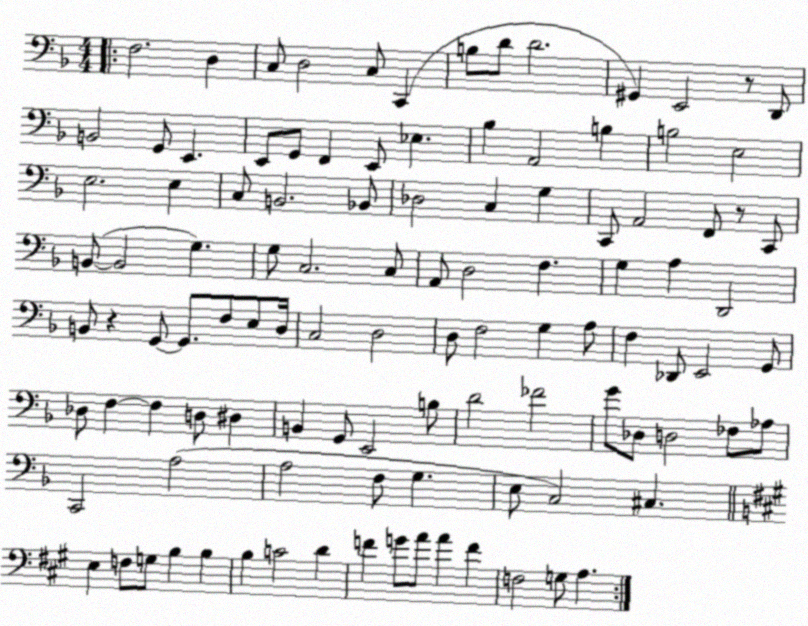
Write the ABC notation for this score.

X:1
T:
M:4/4
L:1/8
K:F clef=bass
|: F,6 D,2 | C, D,4 C, (C,,2 | =B, D D6 | ^G,,2) E,,4 z D,, |
=B,,4 G,, E,,3 | E,, G,, F,,2 E,, _E,3 | B,2 A,,4 =B,2 | =B,4 E,4 |
E,6 E,2 | C, =B,,6 _B,, | _D,4 C,2 G,2 | C,, A,,4 F,, z C,, |
(=B,,- =B,,4 G,3) | G, C,6 C, | A,, D,4 F,3 | G,2 A,2 D,,4 |
=B,, z2 G,,- G,,3/2 F, E, D,/2 | C,4 D,4 | D, F,4 G,2 A, | F,2 _D,, E,,4 G,, |
_D, F,2- F,2 =D, ^D,2 | =B,,2 G,, E,,4 =B, | D4 _F4 | G _D, =D,4 _F, _A, |
C,,4 (A,4 | A,4 F, G,3 | E, C,4) ^C,3 ||
K:A clef=bass
E,2 =F, =G, B,2 B,2 | B,2 =C4 D2 | =F2 =G A A2 =F2 | =F,4 =G, A,3 :|